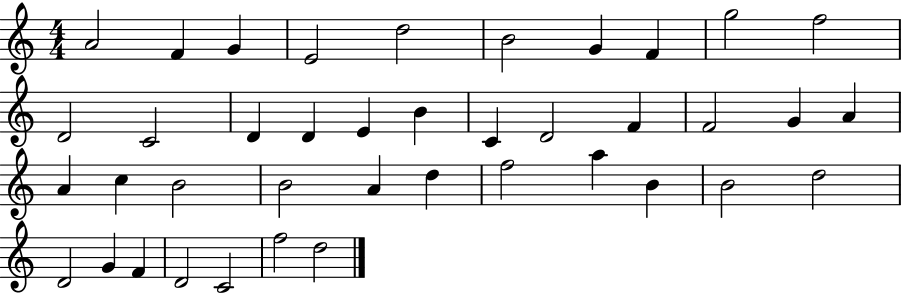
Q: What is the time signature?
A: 4/4